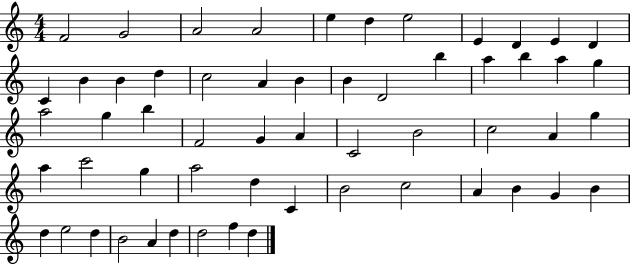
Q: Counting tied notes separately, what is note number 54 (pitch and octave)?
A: D5